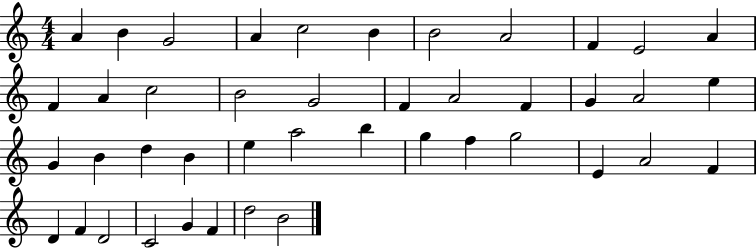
A4/q B4/q G4/h A4/q C5/h B4/q B4/h A4/h F4/q E4/h A4/q F4/q A4/q C5/h B4/h G4/h F4/q A4/h F4/q G4/q A4/h E5/q G4/q B4/q D5/q B4/q E5/q A5/h B5/q G5/q F5/q G5/h E4/q A4/h F4/q D4/q F4/q D4/h C4/h G4/q F4/q D5/h B4/h